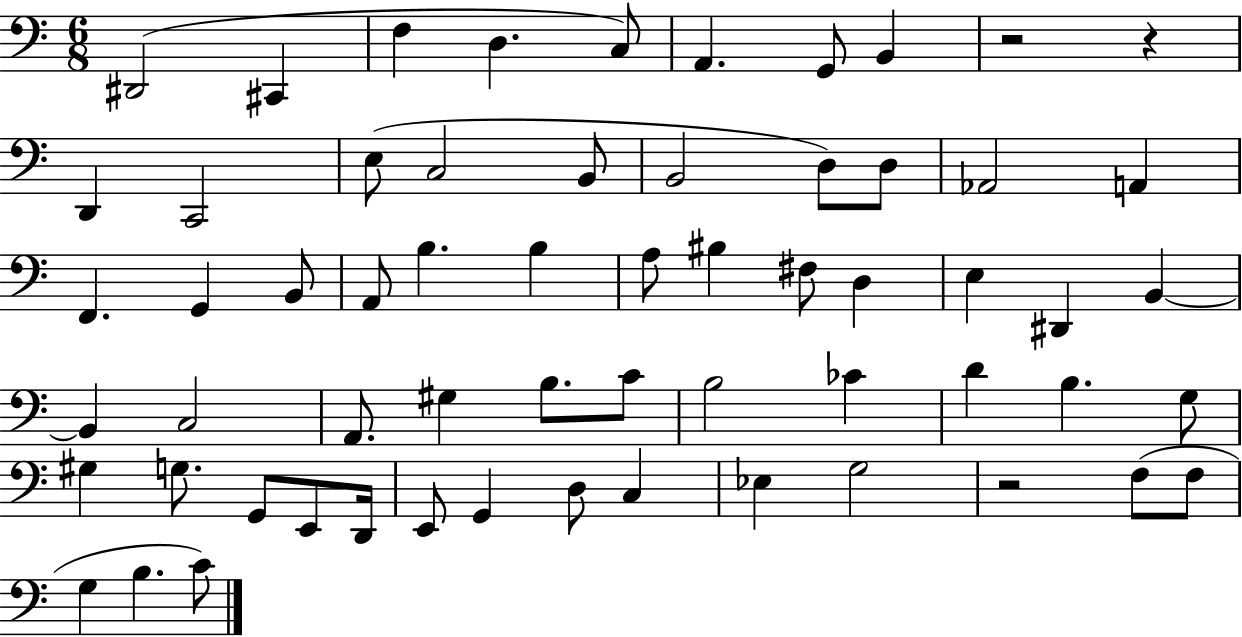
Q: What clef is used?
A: bass